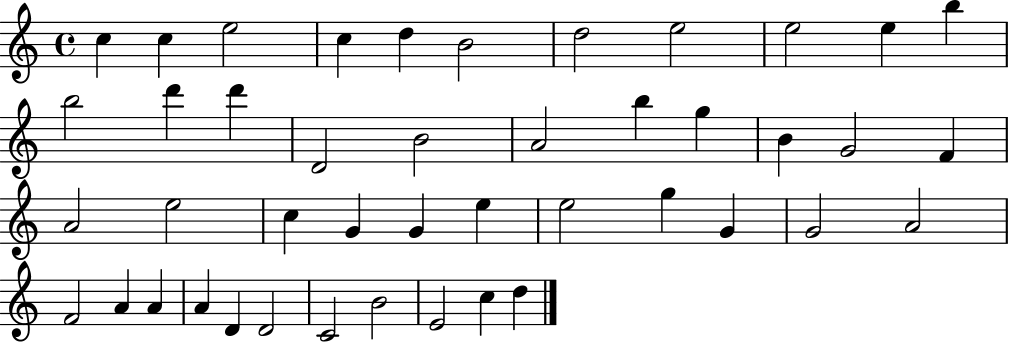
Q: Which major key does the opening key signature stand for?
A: C major